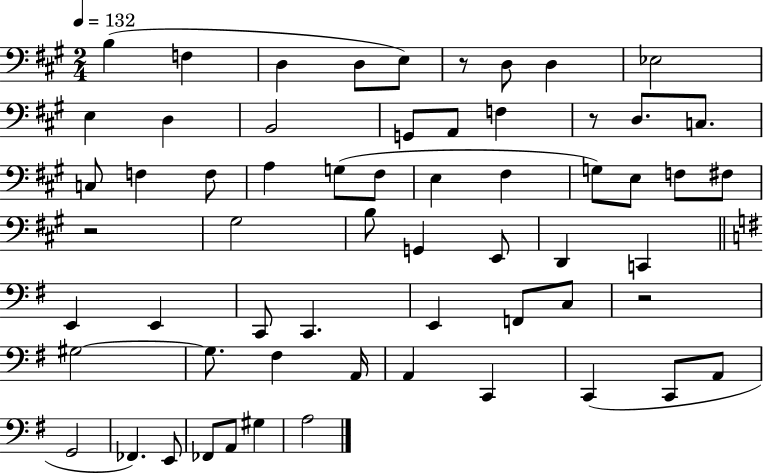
B3/q F3/q D3/q D3/e E3/e R/e D3/e D3/q Eb3/h E3/q D3/q B2/h G2/e A2/e F3/q R/e D3/e. C3/e. C3/e F3/q F3/e A3/q G3/e F#3/e E3/q F#3/q G3/e E3/e F3/e F#3/e R/h G#3/h B3/e G2/q E2/e D2/q C2/q E2/q E2/q C2/e C2/q. E2/q F2/e C3/e R/h G#3/h G#3/e. F#3/q A2/s A2/q C2/q C2/q C2/e A2/e G2/h Fb2/q. E2/e Fb2/e A2/e G#3/q A3/h